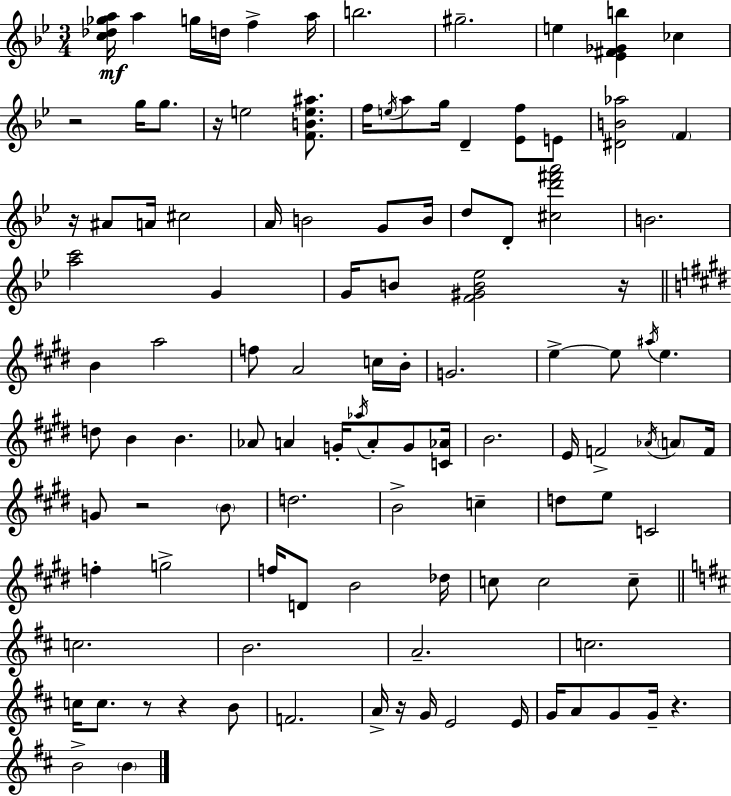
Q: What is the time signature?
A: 3/4